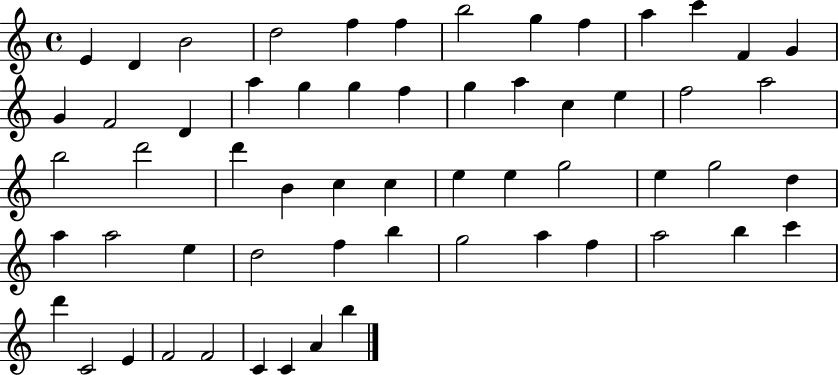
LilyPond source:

{
  \clef treble
  \time 4/4
  \defaultTimeSignature
  \key c \major
  e'4 d'4 b'2 | d''2 f''4 f''4 | b''2 g''4 f''4 | a''4 c'''4 f'4 g'4 | \break g'4 f'2 d'4 | a''4 g''4 g''4 f''4 | g''4 a''4 c''4 e''4 | f''2 a''2 | \break b''2 d'''2 | d'''4 b'4 c''4 c''4 | e''4 e''4 g''2 | e''4 g''2 d''4 | \break a''4 a''2 e''4 | d''2 f''4 b''4 | g''2 a''4 f''4 | a''2 b''4 c'''4 | \break d'''4 c'2 e'4 | f'2 f'2 | c'4 c'4 a'4 b''4 | \bar "|."
}